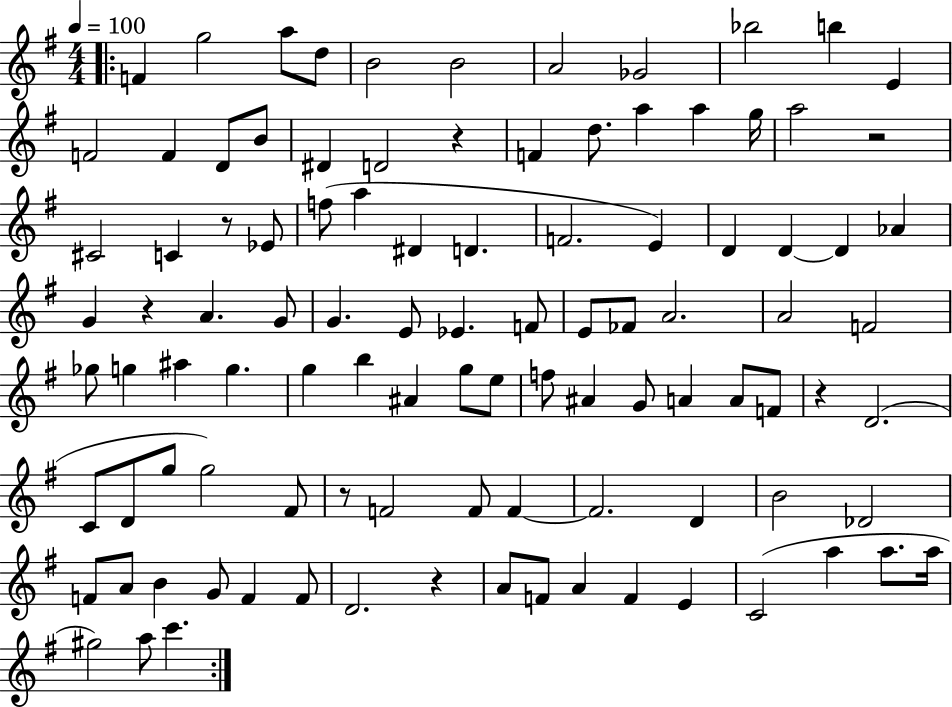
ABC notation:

X:1
T:
M:4/4
L:1/8
Q:1/4=100
K:G
|: =F2 g4 a d | B4 B4 | A4 _G4 | _b4 =b2 E2 |
=F4 =F2 D B | ^D2 =D4 z2 | =F2 d3/2 a2 a2 g/2 | a4 z4 |
^C4 =C2 z _E | (=f a2 ^D2 =D3 | =F6 E2) | D2 D2- D2 _A2 |
G2 z2 A3 G | G3 E _E3 =F | E _F A6 | A4 =F4 |
_g =g2 ^a2 =g3 | g2 b2 ^A2 g e | =f ^A2 G =A2 =A =F | z2 (D6 |
C D g g4) F | z =F4 =F =F2- | =F6 D2 | B4 _D4 |
=F A B2 G =F2 =F | D6 z2 | A =F A2 =F2 E2 | (C4 a2 a3/2 a/2 |
^g4) a c'3 :|